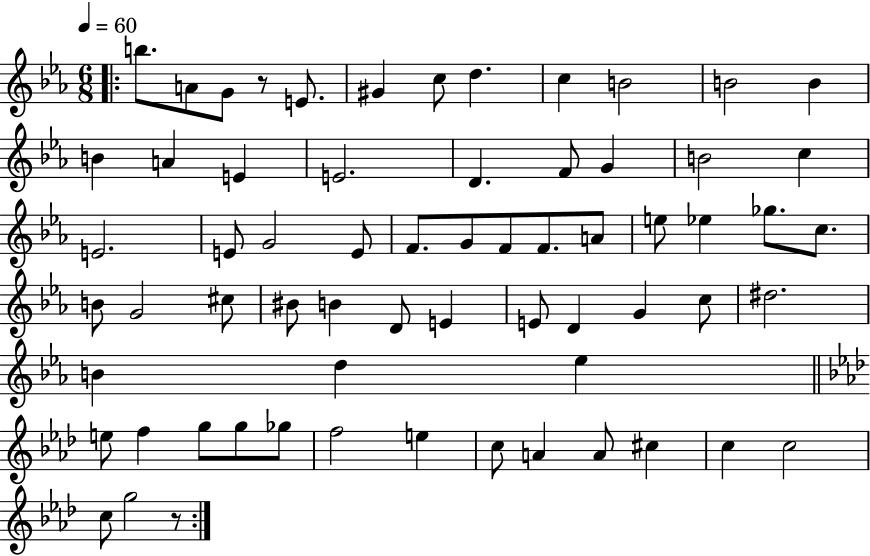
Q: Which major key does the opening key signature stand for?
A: Eb major